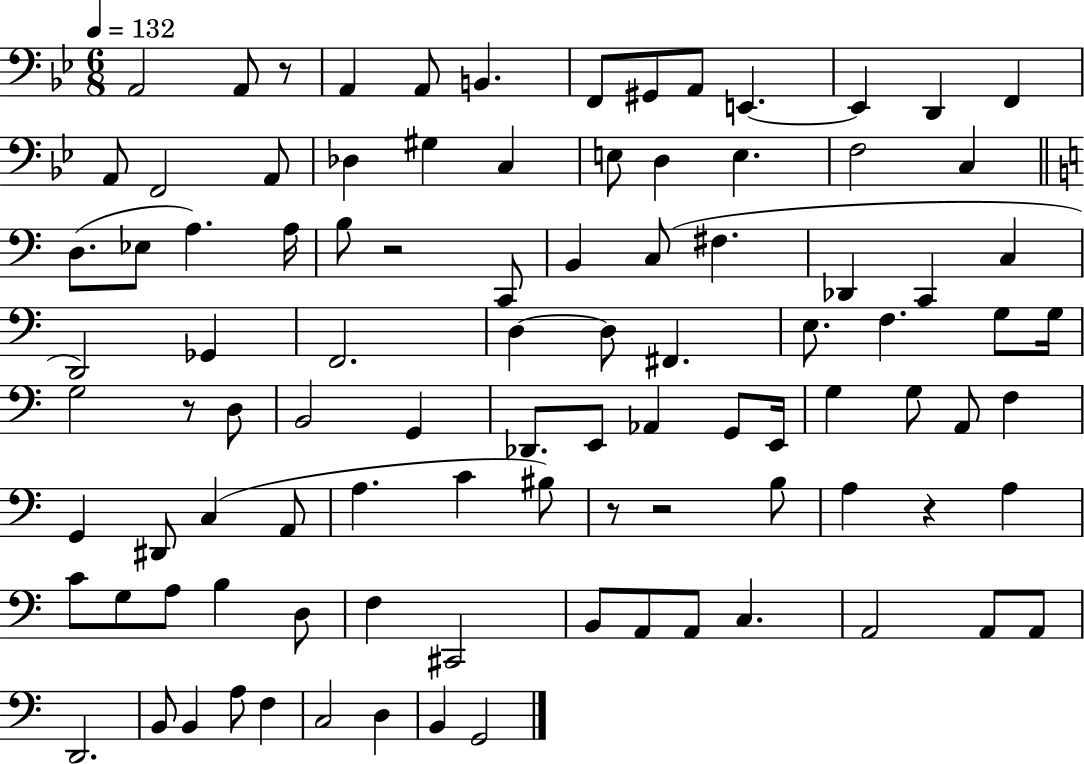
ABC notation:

X:1
T:
M:6/8
L:1/8
Q:1/4=132
K:Bb clef=bass
A,,4 A,, z | A,,2 A,, =B,,3 | F,, ^G,, A,, =E,,3- | =E,,2 D,,2 F,,2 |
A,, F,,4 A,, | _D,2 ^G,2 C,2 | =E, D,2 =E,3 | F,4 C,2 ||
K:C clef=bass
(D,3/2 _E, A,3) A,/2 | B, z4 C,, | B,,2 (C, ^F,3 | _D,,2 C,,2 C,2 |
D,,4) _G,,2 | F,,6 | D,2- D, ^F,,3 | E,3/2 F,3 G, G,/2 |
G,4 z D, | B,,4 G,,2 | _D,,3/2 E,, _A,,2 G,, E,,/2 | G,2 G, A,, F,2 |
G,,2 ^D,, (C,2 A,, | A,3 C2 ^B,) | z z4 B, | A,2 z2 A,2 |
C G, A, B,2 D, | F,2 ^C,,4 | B,, A,, A,, C,3 | A,,4 A,, A,, |
D,,6 | B,, B,,2 A, F,2 | C,4 D,2 | B,,2 G,,4 |]